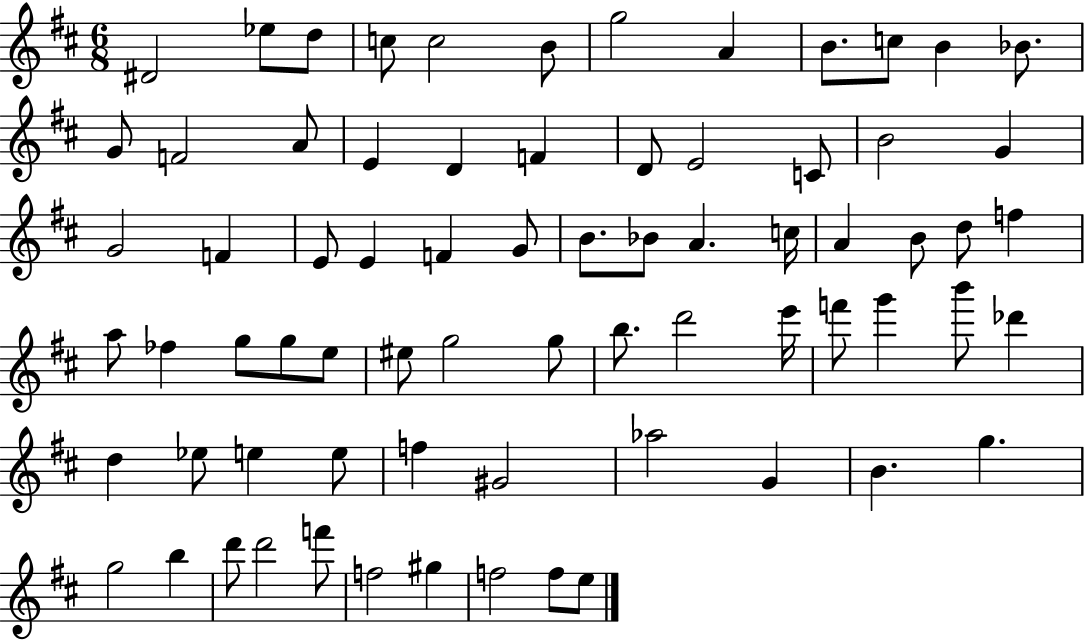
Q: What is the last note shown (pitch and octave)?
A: E5